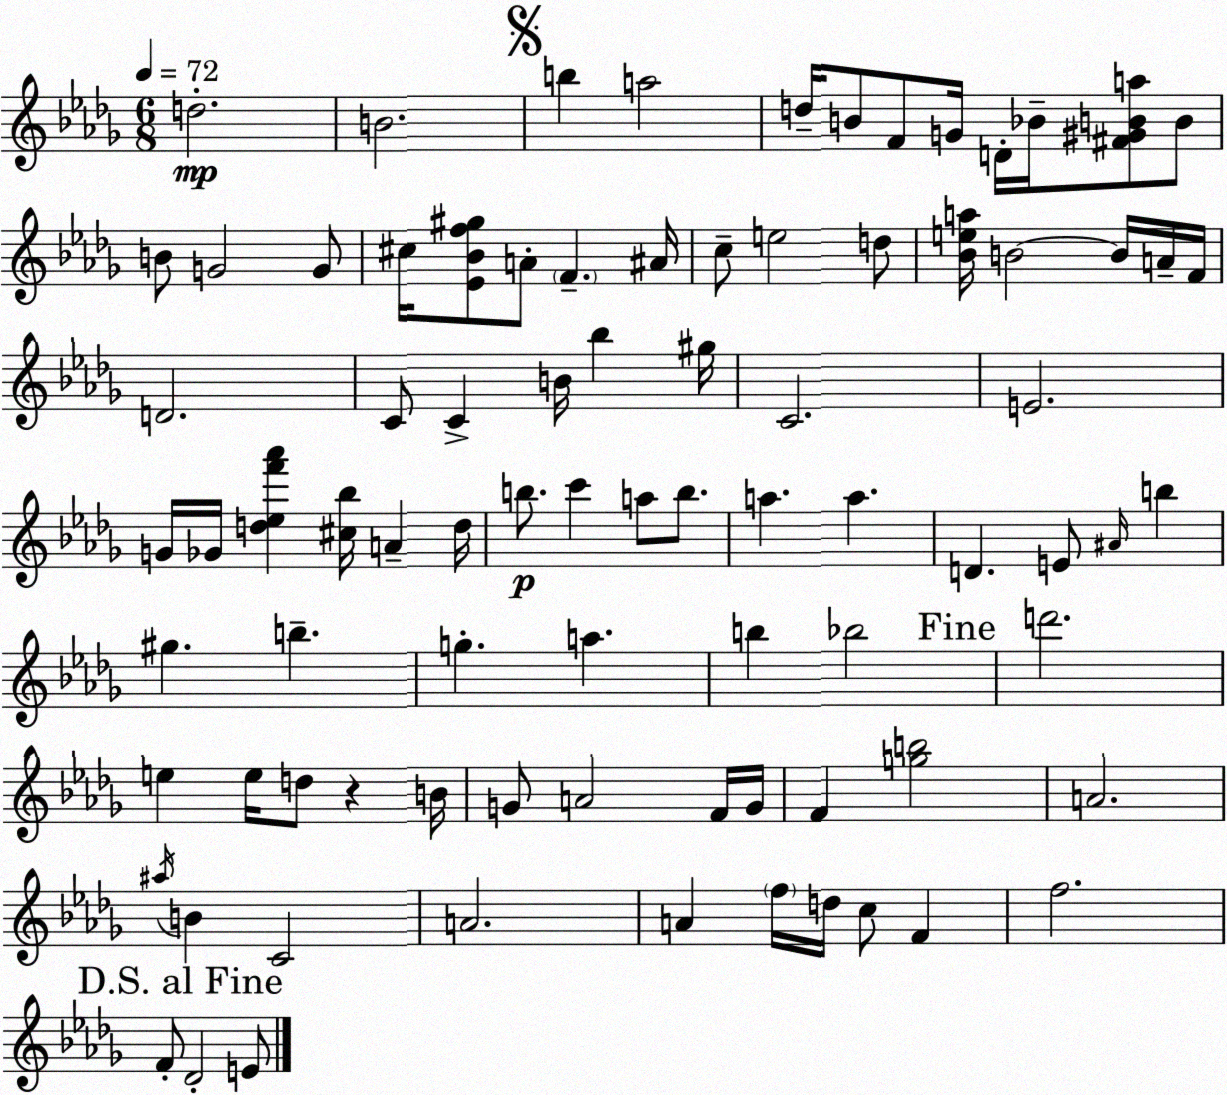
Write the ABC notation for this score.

X:1
T:
M:6/8
L:1/8
Q:1/4=72
K:Bbm
!mp!.=d6 | =B6 !segno!| =b2 =a4 | !tenuto!=d/2 =B F =G/2 .=D/2 !tenuto!_B/2 [^F^G=B=a] =B |
=B =G4 =G | ^c/2 [EBf^g] .=A !tenuto!F3 ^A/2 | !tenuto!c =e4 =d | [B=e=a]/2 =B4- =B/2 !tenuto!=A/2 F/2 |
=D6 | C !accent!C2 =B/2 _b2 ^g/2 | C6 | =E6 |
=G/2 _G/2 [=def'a']2 [^cb]/2 !tenuto!=A2 =d/2 | !p!=b3/2 c'2 =a =b3/2 | =a3 =a3 | =D3 =E {^A/2} =b2 |
^g3 !tenuto!=b3 | .=g3 =a3 | =b2 _b4 "^Fine"| =d'6 |
=e2 =e/2 =d z2 =B/2 | =G =A4 F/2 =G/2 | F2 [=g=b]4 | =A6 |
{/^a/2} =B2 C4 | =A6 | =A2 f/2 =d/2 c F2 | f6 |
.F .D4 =E "^D.S. al Fine"|]